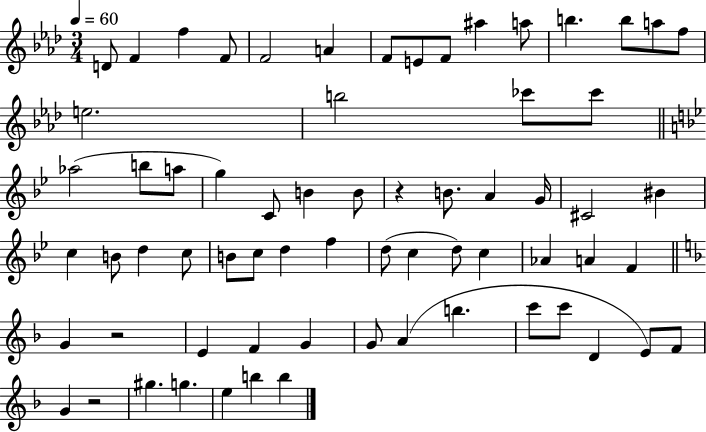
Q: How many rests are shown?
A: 3